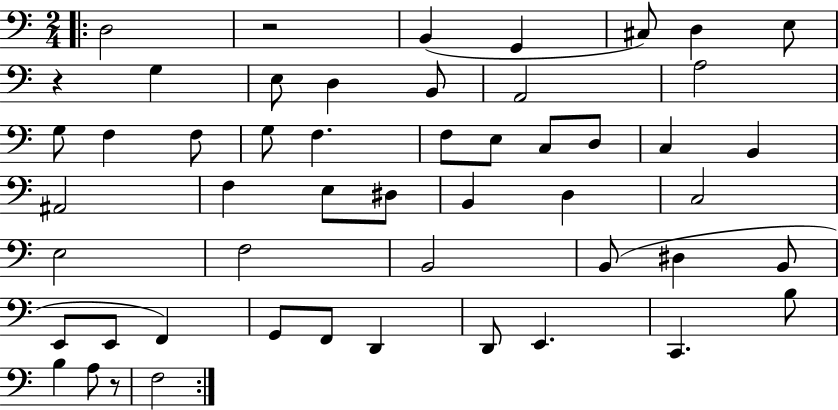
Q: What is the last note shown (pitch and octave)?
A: F3